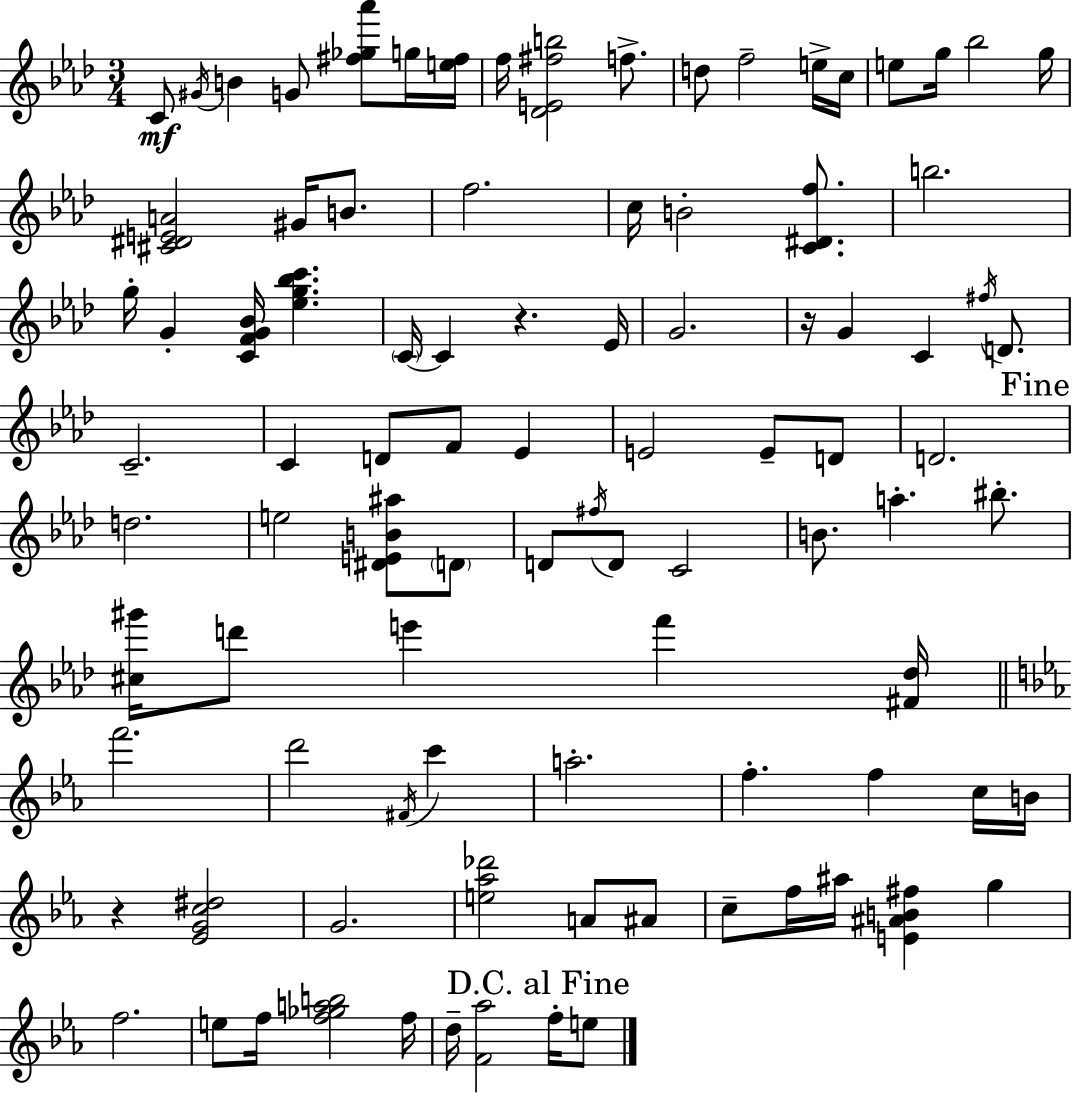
{
  \clef treble
  \numericTimeSignature
  \time 3/4
  \key aes \major
  c'8\mf \acciaccatura { gis'16 } b'4 g'8 <fis'' ges'' aes'''>8 g''16 <e'' fis''>16 | f''16 <des' e' fis'' b''>2 f''8.-> | d''8 f''2-- e''16-> c''16 | e''8 g''16 bes''2 g''16 | \break <cis' dis' e' a'>2 gis'16 b'8. | f''2. | c''16 b'2-. <c' dis' f''>8. | b''2. | \break g''16-. g'4-. <c' f' g' bes'>16 <ees'' g'' bes'' c'''>4. | \parenthesize c'16~ c'4 r4. ees'16 | g'2. | r16 g'4 c'4 \acciaccatura { fis''16 } d'8. | \break c'2.-- | c'4 d'8 f'8 ees'4 | e'2 e'8-- d'8 | d'2. | \break \once \override Score.RehearsalMark.break-visibility = #begin-of-line-invisible \once \override Score.RehearsalMark.self-alignment-X = #RIGHT \mark "Fine" d''2. | e''2 <dis' e' b' ais''>8 \parenthesize d'8 | d'8 \acciaccatura { fis''16 } d'8 c'2 | b'8. a''4.-. bis''8.-. | \break <cis'' gis'''>16 d'''8 e'''4 f'''4 <fis' des''>16 | \bar "||" \break \key ees \major f'''2. | d'''2 \acciaccatura { fis'16 } c'''4 | a''2.-. | f''4.-. f''4 c''16 b'16 | \break r4 <ees' g' c'' dis''>2 | g'2. | <e'' aes'' des'''>2 a'8 ais'8 | c''8-- f''16 ais''16 <e' ais' b' fis''>4 g''4 | \break f''2. | e''8 f''16 <f'' ges'' a'' b''>2 f''16 | d''16-- <f' aes''>2 f''16-. e''8 | \once \override Score.RehearsalMark.break-visibility = #begin-of-line-invisible \once \override Score.RehearsalMark.self-alignment-X = #RIGHT \mark "D.C. al Fine" \bar "|."
}